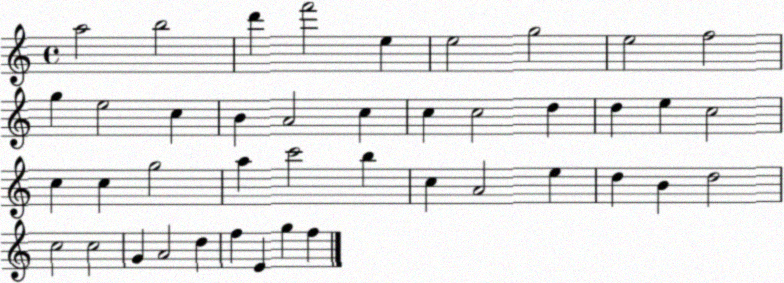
X:1
T:
M:C
L:1/8
K:C
a4 b4 | d'2 f'4 e2 | e4 g4 | e4 f4 |
g2 e4 c2 | B2 A4 c2 | c2 c4 d2 | d2 e2 c4 |
c2 c2 g4 | a2 c'4 b2 | c2 A4 e2 | d2 B2 d4 |
c4 c4 | G2 A4 d2 | f2 E2 g2 f2 |]